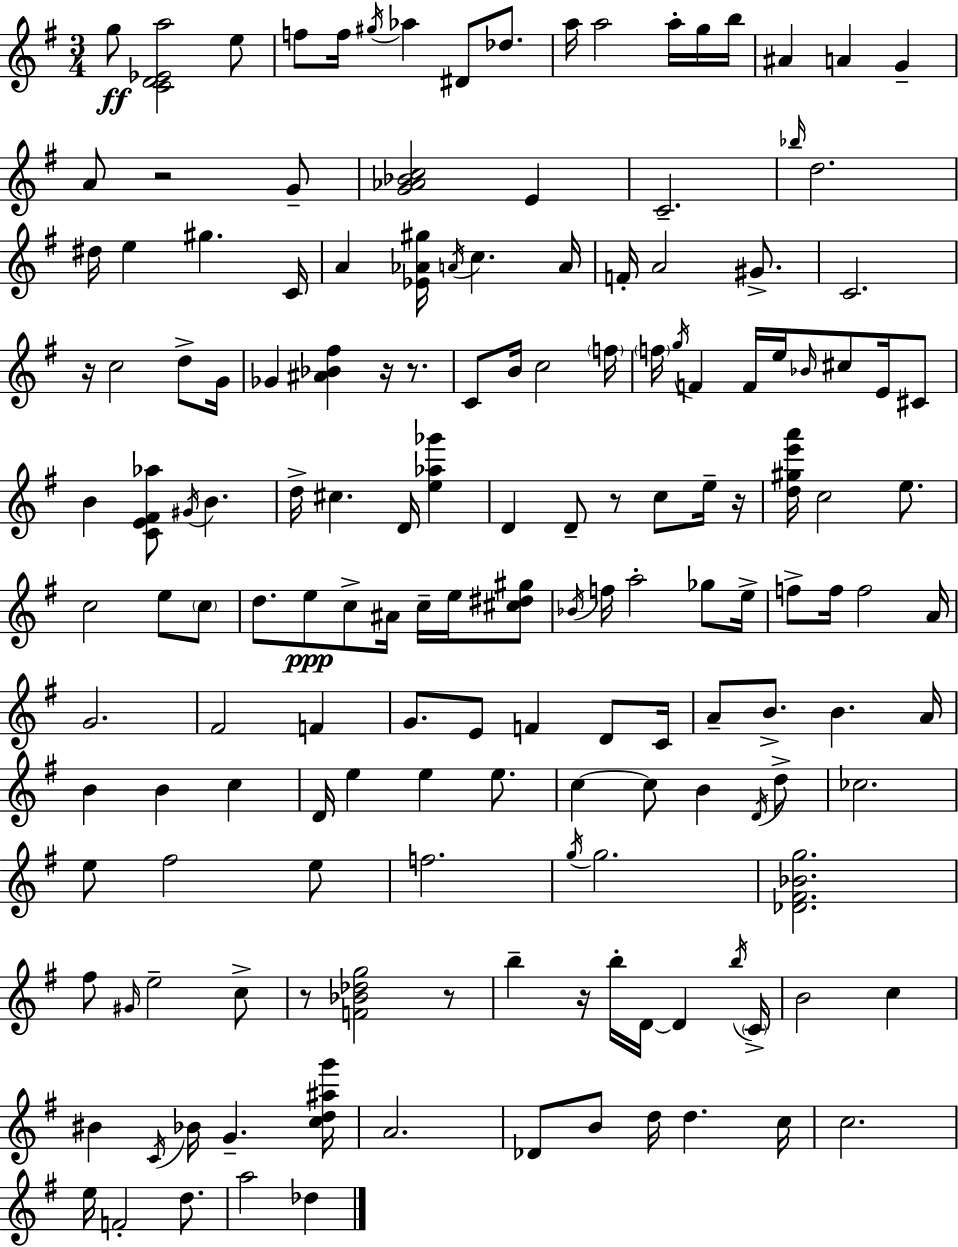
G5/e [C4,D4,Eb4,A5]/h E5/e F5/e F5/s {G#5/s} Ab5/q D#4/e Db5/e. A5/s A5/h A5/s G5/s B5/s A#4/q A4/q G4/q A4/e R/h G4/e [G4,Ab4,Bb4,C5]/h E4/q C4/h. {Bb5/s} D5/h. D#5/s E5/q G#5/q. C4/s A4/q [Eb4,Ab4,G#5]/s {A4/s} C5/q. A4/s F4/s A4/h G#4/e. C4/h. R/s C5/h D5/e G4/s Gb4/q [A#4,Bb4,F#5]/q R/s R/e. C4/e B4/s C5/h F5/s F5/s {G5/s} F4/q F4/s E5/s {Bb4/s} C#5/e E4/s C#4/e B4/q [C4,E4,F#4,Ab5]/e {G#4/s} B4/q. D5/s C#5/q. D4/s [E5,Ab5,Gb6]/q D4/q D4/e R/e C5/e E5/s R/s [D5,G#5,E6,A6]/s C5/h E5/e. C5/h E5/e C5/e D5/e. E5/e C5/e A#4/s C5/s E5/s [C#5,D#5,G#5]/e {Bb4/s} F5/s A5/h Gb5/e E5/s F5/e F5/s F5/h A4/s G4/h. F#4/h F4/q G4/e. E4/e F4/q D4/e C4/s A4/e B4/e. B4/q. A4/s B4/q B4/q C5/q D4/s E5/q E5/q E5/e. C5/q C5/e B4/q {D4/s} D5/e Cb5/h. E5/e F#5/h E5/e F5/h. {G5/s} G5/h. [Db4,F#4,Bb4,G5]/h. F#5/e {G#4/s} E5/h C5/e R/e [F4,Bb4,Db5,G5]/h R/e B5/q R/s B5/s D4/s D4/q {B5/s} C4/s B4/h C5/q B#4/q {C4/s} Bb4/s G4/q. [C5,D5,A#5,G6]/s A4/h. Db4/e B4/e D5/s D5/q. C5/s C5/h. E5/s F4/h D5/e. A5/h Db5/q